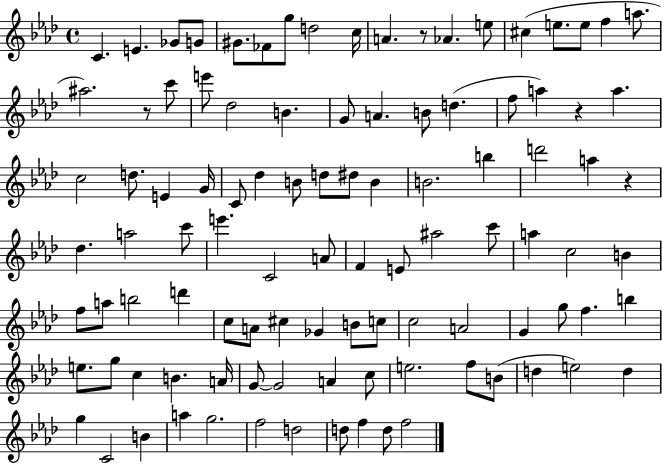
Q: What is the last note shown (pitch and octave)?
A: F5